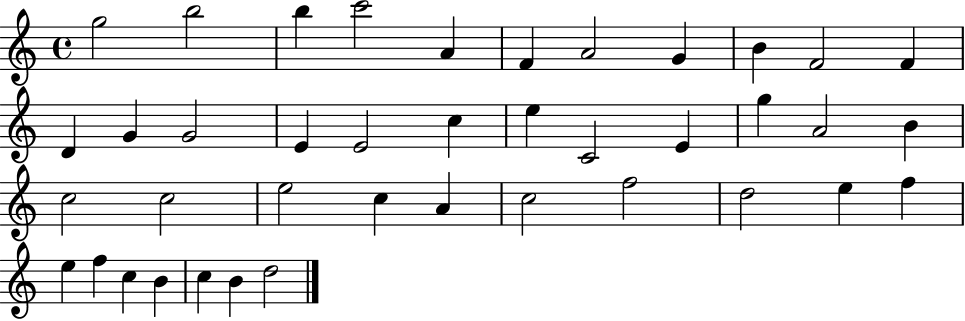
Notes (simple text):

G5/h B5/h B5/q C6/h A4/q F4/q A4/h G4/q B4/q F4/h F4/q D4/q G4/q G4/h E4/q E4/h C5/q E5/q C4/h E4/q G5/q A4/h B4/q C5/h C5/h E5/h C5/q A4/q C5/h F5/h D5/h E5/q F5/q E5/q F5/q C5/q B4/q C5/q B4/q D5/h